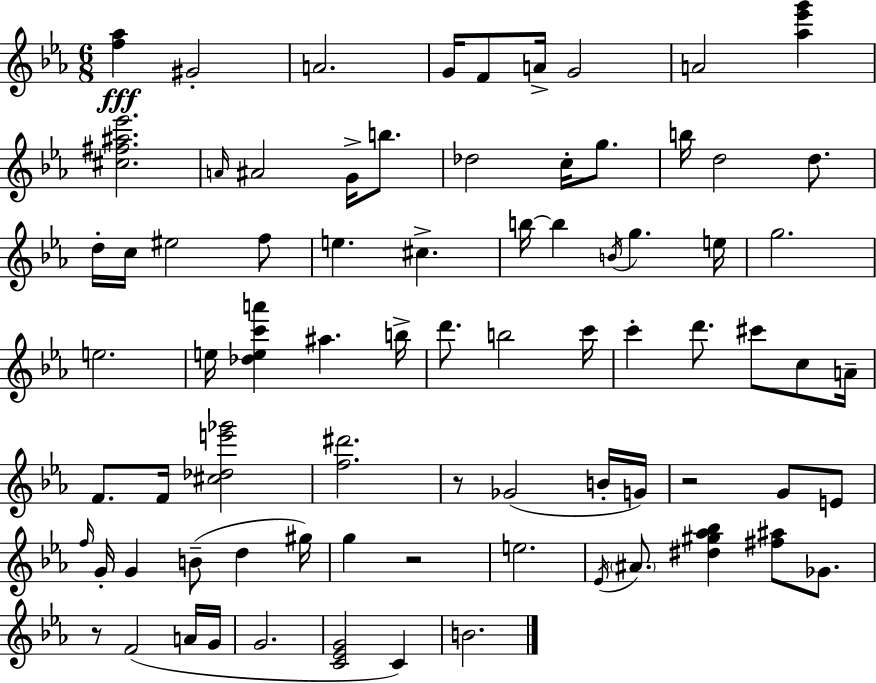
X:1
T:
M:6/8
L:1/8
K:Cm
!fff![fa]2 .^G4 | =A6 | G/2 F !accent!=A/2 G4 | =A4 [_ae'g']2 |
[^c^f^ae']6 | {=A/2} ^A4 !accent!G/2 =b3/2 | _d4 .c/2 g3/2 | =b/2 d4 d3/2 |
.d/2 c/2 ^e4 f | =e3 !accent!^c3 | =b/2- =b2 {/=B/2} g3 =e/2 | g6 |
=e6 | =e/2 [_d=ec'=a']2 ^a3 !accent!=b/2 | d'3/2 =b4 c'/2 | .c'2 d'3/2 ^c' =c !tenuto!=A/2 |
F3/2 F/2 [^c_d=e'_g']4 | [f^d']6 | z (_G4 .=B/2 =G/2) | z4 G =E |
{f/2} .G/2 G2 (!tenuto!=B d2 ^g/2) | g2 z4 | =e6 | {/E/2} ^A3/2 [^d^g_ab]2 [^f^a] _G3/2 |
z (F4 =A/2 G/2 | G6 | [CEG]4 C2) | =B6 |]